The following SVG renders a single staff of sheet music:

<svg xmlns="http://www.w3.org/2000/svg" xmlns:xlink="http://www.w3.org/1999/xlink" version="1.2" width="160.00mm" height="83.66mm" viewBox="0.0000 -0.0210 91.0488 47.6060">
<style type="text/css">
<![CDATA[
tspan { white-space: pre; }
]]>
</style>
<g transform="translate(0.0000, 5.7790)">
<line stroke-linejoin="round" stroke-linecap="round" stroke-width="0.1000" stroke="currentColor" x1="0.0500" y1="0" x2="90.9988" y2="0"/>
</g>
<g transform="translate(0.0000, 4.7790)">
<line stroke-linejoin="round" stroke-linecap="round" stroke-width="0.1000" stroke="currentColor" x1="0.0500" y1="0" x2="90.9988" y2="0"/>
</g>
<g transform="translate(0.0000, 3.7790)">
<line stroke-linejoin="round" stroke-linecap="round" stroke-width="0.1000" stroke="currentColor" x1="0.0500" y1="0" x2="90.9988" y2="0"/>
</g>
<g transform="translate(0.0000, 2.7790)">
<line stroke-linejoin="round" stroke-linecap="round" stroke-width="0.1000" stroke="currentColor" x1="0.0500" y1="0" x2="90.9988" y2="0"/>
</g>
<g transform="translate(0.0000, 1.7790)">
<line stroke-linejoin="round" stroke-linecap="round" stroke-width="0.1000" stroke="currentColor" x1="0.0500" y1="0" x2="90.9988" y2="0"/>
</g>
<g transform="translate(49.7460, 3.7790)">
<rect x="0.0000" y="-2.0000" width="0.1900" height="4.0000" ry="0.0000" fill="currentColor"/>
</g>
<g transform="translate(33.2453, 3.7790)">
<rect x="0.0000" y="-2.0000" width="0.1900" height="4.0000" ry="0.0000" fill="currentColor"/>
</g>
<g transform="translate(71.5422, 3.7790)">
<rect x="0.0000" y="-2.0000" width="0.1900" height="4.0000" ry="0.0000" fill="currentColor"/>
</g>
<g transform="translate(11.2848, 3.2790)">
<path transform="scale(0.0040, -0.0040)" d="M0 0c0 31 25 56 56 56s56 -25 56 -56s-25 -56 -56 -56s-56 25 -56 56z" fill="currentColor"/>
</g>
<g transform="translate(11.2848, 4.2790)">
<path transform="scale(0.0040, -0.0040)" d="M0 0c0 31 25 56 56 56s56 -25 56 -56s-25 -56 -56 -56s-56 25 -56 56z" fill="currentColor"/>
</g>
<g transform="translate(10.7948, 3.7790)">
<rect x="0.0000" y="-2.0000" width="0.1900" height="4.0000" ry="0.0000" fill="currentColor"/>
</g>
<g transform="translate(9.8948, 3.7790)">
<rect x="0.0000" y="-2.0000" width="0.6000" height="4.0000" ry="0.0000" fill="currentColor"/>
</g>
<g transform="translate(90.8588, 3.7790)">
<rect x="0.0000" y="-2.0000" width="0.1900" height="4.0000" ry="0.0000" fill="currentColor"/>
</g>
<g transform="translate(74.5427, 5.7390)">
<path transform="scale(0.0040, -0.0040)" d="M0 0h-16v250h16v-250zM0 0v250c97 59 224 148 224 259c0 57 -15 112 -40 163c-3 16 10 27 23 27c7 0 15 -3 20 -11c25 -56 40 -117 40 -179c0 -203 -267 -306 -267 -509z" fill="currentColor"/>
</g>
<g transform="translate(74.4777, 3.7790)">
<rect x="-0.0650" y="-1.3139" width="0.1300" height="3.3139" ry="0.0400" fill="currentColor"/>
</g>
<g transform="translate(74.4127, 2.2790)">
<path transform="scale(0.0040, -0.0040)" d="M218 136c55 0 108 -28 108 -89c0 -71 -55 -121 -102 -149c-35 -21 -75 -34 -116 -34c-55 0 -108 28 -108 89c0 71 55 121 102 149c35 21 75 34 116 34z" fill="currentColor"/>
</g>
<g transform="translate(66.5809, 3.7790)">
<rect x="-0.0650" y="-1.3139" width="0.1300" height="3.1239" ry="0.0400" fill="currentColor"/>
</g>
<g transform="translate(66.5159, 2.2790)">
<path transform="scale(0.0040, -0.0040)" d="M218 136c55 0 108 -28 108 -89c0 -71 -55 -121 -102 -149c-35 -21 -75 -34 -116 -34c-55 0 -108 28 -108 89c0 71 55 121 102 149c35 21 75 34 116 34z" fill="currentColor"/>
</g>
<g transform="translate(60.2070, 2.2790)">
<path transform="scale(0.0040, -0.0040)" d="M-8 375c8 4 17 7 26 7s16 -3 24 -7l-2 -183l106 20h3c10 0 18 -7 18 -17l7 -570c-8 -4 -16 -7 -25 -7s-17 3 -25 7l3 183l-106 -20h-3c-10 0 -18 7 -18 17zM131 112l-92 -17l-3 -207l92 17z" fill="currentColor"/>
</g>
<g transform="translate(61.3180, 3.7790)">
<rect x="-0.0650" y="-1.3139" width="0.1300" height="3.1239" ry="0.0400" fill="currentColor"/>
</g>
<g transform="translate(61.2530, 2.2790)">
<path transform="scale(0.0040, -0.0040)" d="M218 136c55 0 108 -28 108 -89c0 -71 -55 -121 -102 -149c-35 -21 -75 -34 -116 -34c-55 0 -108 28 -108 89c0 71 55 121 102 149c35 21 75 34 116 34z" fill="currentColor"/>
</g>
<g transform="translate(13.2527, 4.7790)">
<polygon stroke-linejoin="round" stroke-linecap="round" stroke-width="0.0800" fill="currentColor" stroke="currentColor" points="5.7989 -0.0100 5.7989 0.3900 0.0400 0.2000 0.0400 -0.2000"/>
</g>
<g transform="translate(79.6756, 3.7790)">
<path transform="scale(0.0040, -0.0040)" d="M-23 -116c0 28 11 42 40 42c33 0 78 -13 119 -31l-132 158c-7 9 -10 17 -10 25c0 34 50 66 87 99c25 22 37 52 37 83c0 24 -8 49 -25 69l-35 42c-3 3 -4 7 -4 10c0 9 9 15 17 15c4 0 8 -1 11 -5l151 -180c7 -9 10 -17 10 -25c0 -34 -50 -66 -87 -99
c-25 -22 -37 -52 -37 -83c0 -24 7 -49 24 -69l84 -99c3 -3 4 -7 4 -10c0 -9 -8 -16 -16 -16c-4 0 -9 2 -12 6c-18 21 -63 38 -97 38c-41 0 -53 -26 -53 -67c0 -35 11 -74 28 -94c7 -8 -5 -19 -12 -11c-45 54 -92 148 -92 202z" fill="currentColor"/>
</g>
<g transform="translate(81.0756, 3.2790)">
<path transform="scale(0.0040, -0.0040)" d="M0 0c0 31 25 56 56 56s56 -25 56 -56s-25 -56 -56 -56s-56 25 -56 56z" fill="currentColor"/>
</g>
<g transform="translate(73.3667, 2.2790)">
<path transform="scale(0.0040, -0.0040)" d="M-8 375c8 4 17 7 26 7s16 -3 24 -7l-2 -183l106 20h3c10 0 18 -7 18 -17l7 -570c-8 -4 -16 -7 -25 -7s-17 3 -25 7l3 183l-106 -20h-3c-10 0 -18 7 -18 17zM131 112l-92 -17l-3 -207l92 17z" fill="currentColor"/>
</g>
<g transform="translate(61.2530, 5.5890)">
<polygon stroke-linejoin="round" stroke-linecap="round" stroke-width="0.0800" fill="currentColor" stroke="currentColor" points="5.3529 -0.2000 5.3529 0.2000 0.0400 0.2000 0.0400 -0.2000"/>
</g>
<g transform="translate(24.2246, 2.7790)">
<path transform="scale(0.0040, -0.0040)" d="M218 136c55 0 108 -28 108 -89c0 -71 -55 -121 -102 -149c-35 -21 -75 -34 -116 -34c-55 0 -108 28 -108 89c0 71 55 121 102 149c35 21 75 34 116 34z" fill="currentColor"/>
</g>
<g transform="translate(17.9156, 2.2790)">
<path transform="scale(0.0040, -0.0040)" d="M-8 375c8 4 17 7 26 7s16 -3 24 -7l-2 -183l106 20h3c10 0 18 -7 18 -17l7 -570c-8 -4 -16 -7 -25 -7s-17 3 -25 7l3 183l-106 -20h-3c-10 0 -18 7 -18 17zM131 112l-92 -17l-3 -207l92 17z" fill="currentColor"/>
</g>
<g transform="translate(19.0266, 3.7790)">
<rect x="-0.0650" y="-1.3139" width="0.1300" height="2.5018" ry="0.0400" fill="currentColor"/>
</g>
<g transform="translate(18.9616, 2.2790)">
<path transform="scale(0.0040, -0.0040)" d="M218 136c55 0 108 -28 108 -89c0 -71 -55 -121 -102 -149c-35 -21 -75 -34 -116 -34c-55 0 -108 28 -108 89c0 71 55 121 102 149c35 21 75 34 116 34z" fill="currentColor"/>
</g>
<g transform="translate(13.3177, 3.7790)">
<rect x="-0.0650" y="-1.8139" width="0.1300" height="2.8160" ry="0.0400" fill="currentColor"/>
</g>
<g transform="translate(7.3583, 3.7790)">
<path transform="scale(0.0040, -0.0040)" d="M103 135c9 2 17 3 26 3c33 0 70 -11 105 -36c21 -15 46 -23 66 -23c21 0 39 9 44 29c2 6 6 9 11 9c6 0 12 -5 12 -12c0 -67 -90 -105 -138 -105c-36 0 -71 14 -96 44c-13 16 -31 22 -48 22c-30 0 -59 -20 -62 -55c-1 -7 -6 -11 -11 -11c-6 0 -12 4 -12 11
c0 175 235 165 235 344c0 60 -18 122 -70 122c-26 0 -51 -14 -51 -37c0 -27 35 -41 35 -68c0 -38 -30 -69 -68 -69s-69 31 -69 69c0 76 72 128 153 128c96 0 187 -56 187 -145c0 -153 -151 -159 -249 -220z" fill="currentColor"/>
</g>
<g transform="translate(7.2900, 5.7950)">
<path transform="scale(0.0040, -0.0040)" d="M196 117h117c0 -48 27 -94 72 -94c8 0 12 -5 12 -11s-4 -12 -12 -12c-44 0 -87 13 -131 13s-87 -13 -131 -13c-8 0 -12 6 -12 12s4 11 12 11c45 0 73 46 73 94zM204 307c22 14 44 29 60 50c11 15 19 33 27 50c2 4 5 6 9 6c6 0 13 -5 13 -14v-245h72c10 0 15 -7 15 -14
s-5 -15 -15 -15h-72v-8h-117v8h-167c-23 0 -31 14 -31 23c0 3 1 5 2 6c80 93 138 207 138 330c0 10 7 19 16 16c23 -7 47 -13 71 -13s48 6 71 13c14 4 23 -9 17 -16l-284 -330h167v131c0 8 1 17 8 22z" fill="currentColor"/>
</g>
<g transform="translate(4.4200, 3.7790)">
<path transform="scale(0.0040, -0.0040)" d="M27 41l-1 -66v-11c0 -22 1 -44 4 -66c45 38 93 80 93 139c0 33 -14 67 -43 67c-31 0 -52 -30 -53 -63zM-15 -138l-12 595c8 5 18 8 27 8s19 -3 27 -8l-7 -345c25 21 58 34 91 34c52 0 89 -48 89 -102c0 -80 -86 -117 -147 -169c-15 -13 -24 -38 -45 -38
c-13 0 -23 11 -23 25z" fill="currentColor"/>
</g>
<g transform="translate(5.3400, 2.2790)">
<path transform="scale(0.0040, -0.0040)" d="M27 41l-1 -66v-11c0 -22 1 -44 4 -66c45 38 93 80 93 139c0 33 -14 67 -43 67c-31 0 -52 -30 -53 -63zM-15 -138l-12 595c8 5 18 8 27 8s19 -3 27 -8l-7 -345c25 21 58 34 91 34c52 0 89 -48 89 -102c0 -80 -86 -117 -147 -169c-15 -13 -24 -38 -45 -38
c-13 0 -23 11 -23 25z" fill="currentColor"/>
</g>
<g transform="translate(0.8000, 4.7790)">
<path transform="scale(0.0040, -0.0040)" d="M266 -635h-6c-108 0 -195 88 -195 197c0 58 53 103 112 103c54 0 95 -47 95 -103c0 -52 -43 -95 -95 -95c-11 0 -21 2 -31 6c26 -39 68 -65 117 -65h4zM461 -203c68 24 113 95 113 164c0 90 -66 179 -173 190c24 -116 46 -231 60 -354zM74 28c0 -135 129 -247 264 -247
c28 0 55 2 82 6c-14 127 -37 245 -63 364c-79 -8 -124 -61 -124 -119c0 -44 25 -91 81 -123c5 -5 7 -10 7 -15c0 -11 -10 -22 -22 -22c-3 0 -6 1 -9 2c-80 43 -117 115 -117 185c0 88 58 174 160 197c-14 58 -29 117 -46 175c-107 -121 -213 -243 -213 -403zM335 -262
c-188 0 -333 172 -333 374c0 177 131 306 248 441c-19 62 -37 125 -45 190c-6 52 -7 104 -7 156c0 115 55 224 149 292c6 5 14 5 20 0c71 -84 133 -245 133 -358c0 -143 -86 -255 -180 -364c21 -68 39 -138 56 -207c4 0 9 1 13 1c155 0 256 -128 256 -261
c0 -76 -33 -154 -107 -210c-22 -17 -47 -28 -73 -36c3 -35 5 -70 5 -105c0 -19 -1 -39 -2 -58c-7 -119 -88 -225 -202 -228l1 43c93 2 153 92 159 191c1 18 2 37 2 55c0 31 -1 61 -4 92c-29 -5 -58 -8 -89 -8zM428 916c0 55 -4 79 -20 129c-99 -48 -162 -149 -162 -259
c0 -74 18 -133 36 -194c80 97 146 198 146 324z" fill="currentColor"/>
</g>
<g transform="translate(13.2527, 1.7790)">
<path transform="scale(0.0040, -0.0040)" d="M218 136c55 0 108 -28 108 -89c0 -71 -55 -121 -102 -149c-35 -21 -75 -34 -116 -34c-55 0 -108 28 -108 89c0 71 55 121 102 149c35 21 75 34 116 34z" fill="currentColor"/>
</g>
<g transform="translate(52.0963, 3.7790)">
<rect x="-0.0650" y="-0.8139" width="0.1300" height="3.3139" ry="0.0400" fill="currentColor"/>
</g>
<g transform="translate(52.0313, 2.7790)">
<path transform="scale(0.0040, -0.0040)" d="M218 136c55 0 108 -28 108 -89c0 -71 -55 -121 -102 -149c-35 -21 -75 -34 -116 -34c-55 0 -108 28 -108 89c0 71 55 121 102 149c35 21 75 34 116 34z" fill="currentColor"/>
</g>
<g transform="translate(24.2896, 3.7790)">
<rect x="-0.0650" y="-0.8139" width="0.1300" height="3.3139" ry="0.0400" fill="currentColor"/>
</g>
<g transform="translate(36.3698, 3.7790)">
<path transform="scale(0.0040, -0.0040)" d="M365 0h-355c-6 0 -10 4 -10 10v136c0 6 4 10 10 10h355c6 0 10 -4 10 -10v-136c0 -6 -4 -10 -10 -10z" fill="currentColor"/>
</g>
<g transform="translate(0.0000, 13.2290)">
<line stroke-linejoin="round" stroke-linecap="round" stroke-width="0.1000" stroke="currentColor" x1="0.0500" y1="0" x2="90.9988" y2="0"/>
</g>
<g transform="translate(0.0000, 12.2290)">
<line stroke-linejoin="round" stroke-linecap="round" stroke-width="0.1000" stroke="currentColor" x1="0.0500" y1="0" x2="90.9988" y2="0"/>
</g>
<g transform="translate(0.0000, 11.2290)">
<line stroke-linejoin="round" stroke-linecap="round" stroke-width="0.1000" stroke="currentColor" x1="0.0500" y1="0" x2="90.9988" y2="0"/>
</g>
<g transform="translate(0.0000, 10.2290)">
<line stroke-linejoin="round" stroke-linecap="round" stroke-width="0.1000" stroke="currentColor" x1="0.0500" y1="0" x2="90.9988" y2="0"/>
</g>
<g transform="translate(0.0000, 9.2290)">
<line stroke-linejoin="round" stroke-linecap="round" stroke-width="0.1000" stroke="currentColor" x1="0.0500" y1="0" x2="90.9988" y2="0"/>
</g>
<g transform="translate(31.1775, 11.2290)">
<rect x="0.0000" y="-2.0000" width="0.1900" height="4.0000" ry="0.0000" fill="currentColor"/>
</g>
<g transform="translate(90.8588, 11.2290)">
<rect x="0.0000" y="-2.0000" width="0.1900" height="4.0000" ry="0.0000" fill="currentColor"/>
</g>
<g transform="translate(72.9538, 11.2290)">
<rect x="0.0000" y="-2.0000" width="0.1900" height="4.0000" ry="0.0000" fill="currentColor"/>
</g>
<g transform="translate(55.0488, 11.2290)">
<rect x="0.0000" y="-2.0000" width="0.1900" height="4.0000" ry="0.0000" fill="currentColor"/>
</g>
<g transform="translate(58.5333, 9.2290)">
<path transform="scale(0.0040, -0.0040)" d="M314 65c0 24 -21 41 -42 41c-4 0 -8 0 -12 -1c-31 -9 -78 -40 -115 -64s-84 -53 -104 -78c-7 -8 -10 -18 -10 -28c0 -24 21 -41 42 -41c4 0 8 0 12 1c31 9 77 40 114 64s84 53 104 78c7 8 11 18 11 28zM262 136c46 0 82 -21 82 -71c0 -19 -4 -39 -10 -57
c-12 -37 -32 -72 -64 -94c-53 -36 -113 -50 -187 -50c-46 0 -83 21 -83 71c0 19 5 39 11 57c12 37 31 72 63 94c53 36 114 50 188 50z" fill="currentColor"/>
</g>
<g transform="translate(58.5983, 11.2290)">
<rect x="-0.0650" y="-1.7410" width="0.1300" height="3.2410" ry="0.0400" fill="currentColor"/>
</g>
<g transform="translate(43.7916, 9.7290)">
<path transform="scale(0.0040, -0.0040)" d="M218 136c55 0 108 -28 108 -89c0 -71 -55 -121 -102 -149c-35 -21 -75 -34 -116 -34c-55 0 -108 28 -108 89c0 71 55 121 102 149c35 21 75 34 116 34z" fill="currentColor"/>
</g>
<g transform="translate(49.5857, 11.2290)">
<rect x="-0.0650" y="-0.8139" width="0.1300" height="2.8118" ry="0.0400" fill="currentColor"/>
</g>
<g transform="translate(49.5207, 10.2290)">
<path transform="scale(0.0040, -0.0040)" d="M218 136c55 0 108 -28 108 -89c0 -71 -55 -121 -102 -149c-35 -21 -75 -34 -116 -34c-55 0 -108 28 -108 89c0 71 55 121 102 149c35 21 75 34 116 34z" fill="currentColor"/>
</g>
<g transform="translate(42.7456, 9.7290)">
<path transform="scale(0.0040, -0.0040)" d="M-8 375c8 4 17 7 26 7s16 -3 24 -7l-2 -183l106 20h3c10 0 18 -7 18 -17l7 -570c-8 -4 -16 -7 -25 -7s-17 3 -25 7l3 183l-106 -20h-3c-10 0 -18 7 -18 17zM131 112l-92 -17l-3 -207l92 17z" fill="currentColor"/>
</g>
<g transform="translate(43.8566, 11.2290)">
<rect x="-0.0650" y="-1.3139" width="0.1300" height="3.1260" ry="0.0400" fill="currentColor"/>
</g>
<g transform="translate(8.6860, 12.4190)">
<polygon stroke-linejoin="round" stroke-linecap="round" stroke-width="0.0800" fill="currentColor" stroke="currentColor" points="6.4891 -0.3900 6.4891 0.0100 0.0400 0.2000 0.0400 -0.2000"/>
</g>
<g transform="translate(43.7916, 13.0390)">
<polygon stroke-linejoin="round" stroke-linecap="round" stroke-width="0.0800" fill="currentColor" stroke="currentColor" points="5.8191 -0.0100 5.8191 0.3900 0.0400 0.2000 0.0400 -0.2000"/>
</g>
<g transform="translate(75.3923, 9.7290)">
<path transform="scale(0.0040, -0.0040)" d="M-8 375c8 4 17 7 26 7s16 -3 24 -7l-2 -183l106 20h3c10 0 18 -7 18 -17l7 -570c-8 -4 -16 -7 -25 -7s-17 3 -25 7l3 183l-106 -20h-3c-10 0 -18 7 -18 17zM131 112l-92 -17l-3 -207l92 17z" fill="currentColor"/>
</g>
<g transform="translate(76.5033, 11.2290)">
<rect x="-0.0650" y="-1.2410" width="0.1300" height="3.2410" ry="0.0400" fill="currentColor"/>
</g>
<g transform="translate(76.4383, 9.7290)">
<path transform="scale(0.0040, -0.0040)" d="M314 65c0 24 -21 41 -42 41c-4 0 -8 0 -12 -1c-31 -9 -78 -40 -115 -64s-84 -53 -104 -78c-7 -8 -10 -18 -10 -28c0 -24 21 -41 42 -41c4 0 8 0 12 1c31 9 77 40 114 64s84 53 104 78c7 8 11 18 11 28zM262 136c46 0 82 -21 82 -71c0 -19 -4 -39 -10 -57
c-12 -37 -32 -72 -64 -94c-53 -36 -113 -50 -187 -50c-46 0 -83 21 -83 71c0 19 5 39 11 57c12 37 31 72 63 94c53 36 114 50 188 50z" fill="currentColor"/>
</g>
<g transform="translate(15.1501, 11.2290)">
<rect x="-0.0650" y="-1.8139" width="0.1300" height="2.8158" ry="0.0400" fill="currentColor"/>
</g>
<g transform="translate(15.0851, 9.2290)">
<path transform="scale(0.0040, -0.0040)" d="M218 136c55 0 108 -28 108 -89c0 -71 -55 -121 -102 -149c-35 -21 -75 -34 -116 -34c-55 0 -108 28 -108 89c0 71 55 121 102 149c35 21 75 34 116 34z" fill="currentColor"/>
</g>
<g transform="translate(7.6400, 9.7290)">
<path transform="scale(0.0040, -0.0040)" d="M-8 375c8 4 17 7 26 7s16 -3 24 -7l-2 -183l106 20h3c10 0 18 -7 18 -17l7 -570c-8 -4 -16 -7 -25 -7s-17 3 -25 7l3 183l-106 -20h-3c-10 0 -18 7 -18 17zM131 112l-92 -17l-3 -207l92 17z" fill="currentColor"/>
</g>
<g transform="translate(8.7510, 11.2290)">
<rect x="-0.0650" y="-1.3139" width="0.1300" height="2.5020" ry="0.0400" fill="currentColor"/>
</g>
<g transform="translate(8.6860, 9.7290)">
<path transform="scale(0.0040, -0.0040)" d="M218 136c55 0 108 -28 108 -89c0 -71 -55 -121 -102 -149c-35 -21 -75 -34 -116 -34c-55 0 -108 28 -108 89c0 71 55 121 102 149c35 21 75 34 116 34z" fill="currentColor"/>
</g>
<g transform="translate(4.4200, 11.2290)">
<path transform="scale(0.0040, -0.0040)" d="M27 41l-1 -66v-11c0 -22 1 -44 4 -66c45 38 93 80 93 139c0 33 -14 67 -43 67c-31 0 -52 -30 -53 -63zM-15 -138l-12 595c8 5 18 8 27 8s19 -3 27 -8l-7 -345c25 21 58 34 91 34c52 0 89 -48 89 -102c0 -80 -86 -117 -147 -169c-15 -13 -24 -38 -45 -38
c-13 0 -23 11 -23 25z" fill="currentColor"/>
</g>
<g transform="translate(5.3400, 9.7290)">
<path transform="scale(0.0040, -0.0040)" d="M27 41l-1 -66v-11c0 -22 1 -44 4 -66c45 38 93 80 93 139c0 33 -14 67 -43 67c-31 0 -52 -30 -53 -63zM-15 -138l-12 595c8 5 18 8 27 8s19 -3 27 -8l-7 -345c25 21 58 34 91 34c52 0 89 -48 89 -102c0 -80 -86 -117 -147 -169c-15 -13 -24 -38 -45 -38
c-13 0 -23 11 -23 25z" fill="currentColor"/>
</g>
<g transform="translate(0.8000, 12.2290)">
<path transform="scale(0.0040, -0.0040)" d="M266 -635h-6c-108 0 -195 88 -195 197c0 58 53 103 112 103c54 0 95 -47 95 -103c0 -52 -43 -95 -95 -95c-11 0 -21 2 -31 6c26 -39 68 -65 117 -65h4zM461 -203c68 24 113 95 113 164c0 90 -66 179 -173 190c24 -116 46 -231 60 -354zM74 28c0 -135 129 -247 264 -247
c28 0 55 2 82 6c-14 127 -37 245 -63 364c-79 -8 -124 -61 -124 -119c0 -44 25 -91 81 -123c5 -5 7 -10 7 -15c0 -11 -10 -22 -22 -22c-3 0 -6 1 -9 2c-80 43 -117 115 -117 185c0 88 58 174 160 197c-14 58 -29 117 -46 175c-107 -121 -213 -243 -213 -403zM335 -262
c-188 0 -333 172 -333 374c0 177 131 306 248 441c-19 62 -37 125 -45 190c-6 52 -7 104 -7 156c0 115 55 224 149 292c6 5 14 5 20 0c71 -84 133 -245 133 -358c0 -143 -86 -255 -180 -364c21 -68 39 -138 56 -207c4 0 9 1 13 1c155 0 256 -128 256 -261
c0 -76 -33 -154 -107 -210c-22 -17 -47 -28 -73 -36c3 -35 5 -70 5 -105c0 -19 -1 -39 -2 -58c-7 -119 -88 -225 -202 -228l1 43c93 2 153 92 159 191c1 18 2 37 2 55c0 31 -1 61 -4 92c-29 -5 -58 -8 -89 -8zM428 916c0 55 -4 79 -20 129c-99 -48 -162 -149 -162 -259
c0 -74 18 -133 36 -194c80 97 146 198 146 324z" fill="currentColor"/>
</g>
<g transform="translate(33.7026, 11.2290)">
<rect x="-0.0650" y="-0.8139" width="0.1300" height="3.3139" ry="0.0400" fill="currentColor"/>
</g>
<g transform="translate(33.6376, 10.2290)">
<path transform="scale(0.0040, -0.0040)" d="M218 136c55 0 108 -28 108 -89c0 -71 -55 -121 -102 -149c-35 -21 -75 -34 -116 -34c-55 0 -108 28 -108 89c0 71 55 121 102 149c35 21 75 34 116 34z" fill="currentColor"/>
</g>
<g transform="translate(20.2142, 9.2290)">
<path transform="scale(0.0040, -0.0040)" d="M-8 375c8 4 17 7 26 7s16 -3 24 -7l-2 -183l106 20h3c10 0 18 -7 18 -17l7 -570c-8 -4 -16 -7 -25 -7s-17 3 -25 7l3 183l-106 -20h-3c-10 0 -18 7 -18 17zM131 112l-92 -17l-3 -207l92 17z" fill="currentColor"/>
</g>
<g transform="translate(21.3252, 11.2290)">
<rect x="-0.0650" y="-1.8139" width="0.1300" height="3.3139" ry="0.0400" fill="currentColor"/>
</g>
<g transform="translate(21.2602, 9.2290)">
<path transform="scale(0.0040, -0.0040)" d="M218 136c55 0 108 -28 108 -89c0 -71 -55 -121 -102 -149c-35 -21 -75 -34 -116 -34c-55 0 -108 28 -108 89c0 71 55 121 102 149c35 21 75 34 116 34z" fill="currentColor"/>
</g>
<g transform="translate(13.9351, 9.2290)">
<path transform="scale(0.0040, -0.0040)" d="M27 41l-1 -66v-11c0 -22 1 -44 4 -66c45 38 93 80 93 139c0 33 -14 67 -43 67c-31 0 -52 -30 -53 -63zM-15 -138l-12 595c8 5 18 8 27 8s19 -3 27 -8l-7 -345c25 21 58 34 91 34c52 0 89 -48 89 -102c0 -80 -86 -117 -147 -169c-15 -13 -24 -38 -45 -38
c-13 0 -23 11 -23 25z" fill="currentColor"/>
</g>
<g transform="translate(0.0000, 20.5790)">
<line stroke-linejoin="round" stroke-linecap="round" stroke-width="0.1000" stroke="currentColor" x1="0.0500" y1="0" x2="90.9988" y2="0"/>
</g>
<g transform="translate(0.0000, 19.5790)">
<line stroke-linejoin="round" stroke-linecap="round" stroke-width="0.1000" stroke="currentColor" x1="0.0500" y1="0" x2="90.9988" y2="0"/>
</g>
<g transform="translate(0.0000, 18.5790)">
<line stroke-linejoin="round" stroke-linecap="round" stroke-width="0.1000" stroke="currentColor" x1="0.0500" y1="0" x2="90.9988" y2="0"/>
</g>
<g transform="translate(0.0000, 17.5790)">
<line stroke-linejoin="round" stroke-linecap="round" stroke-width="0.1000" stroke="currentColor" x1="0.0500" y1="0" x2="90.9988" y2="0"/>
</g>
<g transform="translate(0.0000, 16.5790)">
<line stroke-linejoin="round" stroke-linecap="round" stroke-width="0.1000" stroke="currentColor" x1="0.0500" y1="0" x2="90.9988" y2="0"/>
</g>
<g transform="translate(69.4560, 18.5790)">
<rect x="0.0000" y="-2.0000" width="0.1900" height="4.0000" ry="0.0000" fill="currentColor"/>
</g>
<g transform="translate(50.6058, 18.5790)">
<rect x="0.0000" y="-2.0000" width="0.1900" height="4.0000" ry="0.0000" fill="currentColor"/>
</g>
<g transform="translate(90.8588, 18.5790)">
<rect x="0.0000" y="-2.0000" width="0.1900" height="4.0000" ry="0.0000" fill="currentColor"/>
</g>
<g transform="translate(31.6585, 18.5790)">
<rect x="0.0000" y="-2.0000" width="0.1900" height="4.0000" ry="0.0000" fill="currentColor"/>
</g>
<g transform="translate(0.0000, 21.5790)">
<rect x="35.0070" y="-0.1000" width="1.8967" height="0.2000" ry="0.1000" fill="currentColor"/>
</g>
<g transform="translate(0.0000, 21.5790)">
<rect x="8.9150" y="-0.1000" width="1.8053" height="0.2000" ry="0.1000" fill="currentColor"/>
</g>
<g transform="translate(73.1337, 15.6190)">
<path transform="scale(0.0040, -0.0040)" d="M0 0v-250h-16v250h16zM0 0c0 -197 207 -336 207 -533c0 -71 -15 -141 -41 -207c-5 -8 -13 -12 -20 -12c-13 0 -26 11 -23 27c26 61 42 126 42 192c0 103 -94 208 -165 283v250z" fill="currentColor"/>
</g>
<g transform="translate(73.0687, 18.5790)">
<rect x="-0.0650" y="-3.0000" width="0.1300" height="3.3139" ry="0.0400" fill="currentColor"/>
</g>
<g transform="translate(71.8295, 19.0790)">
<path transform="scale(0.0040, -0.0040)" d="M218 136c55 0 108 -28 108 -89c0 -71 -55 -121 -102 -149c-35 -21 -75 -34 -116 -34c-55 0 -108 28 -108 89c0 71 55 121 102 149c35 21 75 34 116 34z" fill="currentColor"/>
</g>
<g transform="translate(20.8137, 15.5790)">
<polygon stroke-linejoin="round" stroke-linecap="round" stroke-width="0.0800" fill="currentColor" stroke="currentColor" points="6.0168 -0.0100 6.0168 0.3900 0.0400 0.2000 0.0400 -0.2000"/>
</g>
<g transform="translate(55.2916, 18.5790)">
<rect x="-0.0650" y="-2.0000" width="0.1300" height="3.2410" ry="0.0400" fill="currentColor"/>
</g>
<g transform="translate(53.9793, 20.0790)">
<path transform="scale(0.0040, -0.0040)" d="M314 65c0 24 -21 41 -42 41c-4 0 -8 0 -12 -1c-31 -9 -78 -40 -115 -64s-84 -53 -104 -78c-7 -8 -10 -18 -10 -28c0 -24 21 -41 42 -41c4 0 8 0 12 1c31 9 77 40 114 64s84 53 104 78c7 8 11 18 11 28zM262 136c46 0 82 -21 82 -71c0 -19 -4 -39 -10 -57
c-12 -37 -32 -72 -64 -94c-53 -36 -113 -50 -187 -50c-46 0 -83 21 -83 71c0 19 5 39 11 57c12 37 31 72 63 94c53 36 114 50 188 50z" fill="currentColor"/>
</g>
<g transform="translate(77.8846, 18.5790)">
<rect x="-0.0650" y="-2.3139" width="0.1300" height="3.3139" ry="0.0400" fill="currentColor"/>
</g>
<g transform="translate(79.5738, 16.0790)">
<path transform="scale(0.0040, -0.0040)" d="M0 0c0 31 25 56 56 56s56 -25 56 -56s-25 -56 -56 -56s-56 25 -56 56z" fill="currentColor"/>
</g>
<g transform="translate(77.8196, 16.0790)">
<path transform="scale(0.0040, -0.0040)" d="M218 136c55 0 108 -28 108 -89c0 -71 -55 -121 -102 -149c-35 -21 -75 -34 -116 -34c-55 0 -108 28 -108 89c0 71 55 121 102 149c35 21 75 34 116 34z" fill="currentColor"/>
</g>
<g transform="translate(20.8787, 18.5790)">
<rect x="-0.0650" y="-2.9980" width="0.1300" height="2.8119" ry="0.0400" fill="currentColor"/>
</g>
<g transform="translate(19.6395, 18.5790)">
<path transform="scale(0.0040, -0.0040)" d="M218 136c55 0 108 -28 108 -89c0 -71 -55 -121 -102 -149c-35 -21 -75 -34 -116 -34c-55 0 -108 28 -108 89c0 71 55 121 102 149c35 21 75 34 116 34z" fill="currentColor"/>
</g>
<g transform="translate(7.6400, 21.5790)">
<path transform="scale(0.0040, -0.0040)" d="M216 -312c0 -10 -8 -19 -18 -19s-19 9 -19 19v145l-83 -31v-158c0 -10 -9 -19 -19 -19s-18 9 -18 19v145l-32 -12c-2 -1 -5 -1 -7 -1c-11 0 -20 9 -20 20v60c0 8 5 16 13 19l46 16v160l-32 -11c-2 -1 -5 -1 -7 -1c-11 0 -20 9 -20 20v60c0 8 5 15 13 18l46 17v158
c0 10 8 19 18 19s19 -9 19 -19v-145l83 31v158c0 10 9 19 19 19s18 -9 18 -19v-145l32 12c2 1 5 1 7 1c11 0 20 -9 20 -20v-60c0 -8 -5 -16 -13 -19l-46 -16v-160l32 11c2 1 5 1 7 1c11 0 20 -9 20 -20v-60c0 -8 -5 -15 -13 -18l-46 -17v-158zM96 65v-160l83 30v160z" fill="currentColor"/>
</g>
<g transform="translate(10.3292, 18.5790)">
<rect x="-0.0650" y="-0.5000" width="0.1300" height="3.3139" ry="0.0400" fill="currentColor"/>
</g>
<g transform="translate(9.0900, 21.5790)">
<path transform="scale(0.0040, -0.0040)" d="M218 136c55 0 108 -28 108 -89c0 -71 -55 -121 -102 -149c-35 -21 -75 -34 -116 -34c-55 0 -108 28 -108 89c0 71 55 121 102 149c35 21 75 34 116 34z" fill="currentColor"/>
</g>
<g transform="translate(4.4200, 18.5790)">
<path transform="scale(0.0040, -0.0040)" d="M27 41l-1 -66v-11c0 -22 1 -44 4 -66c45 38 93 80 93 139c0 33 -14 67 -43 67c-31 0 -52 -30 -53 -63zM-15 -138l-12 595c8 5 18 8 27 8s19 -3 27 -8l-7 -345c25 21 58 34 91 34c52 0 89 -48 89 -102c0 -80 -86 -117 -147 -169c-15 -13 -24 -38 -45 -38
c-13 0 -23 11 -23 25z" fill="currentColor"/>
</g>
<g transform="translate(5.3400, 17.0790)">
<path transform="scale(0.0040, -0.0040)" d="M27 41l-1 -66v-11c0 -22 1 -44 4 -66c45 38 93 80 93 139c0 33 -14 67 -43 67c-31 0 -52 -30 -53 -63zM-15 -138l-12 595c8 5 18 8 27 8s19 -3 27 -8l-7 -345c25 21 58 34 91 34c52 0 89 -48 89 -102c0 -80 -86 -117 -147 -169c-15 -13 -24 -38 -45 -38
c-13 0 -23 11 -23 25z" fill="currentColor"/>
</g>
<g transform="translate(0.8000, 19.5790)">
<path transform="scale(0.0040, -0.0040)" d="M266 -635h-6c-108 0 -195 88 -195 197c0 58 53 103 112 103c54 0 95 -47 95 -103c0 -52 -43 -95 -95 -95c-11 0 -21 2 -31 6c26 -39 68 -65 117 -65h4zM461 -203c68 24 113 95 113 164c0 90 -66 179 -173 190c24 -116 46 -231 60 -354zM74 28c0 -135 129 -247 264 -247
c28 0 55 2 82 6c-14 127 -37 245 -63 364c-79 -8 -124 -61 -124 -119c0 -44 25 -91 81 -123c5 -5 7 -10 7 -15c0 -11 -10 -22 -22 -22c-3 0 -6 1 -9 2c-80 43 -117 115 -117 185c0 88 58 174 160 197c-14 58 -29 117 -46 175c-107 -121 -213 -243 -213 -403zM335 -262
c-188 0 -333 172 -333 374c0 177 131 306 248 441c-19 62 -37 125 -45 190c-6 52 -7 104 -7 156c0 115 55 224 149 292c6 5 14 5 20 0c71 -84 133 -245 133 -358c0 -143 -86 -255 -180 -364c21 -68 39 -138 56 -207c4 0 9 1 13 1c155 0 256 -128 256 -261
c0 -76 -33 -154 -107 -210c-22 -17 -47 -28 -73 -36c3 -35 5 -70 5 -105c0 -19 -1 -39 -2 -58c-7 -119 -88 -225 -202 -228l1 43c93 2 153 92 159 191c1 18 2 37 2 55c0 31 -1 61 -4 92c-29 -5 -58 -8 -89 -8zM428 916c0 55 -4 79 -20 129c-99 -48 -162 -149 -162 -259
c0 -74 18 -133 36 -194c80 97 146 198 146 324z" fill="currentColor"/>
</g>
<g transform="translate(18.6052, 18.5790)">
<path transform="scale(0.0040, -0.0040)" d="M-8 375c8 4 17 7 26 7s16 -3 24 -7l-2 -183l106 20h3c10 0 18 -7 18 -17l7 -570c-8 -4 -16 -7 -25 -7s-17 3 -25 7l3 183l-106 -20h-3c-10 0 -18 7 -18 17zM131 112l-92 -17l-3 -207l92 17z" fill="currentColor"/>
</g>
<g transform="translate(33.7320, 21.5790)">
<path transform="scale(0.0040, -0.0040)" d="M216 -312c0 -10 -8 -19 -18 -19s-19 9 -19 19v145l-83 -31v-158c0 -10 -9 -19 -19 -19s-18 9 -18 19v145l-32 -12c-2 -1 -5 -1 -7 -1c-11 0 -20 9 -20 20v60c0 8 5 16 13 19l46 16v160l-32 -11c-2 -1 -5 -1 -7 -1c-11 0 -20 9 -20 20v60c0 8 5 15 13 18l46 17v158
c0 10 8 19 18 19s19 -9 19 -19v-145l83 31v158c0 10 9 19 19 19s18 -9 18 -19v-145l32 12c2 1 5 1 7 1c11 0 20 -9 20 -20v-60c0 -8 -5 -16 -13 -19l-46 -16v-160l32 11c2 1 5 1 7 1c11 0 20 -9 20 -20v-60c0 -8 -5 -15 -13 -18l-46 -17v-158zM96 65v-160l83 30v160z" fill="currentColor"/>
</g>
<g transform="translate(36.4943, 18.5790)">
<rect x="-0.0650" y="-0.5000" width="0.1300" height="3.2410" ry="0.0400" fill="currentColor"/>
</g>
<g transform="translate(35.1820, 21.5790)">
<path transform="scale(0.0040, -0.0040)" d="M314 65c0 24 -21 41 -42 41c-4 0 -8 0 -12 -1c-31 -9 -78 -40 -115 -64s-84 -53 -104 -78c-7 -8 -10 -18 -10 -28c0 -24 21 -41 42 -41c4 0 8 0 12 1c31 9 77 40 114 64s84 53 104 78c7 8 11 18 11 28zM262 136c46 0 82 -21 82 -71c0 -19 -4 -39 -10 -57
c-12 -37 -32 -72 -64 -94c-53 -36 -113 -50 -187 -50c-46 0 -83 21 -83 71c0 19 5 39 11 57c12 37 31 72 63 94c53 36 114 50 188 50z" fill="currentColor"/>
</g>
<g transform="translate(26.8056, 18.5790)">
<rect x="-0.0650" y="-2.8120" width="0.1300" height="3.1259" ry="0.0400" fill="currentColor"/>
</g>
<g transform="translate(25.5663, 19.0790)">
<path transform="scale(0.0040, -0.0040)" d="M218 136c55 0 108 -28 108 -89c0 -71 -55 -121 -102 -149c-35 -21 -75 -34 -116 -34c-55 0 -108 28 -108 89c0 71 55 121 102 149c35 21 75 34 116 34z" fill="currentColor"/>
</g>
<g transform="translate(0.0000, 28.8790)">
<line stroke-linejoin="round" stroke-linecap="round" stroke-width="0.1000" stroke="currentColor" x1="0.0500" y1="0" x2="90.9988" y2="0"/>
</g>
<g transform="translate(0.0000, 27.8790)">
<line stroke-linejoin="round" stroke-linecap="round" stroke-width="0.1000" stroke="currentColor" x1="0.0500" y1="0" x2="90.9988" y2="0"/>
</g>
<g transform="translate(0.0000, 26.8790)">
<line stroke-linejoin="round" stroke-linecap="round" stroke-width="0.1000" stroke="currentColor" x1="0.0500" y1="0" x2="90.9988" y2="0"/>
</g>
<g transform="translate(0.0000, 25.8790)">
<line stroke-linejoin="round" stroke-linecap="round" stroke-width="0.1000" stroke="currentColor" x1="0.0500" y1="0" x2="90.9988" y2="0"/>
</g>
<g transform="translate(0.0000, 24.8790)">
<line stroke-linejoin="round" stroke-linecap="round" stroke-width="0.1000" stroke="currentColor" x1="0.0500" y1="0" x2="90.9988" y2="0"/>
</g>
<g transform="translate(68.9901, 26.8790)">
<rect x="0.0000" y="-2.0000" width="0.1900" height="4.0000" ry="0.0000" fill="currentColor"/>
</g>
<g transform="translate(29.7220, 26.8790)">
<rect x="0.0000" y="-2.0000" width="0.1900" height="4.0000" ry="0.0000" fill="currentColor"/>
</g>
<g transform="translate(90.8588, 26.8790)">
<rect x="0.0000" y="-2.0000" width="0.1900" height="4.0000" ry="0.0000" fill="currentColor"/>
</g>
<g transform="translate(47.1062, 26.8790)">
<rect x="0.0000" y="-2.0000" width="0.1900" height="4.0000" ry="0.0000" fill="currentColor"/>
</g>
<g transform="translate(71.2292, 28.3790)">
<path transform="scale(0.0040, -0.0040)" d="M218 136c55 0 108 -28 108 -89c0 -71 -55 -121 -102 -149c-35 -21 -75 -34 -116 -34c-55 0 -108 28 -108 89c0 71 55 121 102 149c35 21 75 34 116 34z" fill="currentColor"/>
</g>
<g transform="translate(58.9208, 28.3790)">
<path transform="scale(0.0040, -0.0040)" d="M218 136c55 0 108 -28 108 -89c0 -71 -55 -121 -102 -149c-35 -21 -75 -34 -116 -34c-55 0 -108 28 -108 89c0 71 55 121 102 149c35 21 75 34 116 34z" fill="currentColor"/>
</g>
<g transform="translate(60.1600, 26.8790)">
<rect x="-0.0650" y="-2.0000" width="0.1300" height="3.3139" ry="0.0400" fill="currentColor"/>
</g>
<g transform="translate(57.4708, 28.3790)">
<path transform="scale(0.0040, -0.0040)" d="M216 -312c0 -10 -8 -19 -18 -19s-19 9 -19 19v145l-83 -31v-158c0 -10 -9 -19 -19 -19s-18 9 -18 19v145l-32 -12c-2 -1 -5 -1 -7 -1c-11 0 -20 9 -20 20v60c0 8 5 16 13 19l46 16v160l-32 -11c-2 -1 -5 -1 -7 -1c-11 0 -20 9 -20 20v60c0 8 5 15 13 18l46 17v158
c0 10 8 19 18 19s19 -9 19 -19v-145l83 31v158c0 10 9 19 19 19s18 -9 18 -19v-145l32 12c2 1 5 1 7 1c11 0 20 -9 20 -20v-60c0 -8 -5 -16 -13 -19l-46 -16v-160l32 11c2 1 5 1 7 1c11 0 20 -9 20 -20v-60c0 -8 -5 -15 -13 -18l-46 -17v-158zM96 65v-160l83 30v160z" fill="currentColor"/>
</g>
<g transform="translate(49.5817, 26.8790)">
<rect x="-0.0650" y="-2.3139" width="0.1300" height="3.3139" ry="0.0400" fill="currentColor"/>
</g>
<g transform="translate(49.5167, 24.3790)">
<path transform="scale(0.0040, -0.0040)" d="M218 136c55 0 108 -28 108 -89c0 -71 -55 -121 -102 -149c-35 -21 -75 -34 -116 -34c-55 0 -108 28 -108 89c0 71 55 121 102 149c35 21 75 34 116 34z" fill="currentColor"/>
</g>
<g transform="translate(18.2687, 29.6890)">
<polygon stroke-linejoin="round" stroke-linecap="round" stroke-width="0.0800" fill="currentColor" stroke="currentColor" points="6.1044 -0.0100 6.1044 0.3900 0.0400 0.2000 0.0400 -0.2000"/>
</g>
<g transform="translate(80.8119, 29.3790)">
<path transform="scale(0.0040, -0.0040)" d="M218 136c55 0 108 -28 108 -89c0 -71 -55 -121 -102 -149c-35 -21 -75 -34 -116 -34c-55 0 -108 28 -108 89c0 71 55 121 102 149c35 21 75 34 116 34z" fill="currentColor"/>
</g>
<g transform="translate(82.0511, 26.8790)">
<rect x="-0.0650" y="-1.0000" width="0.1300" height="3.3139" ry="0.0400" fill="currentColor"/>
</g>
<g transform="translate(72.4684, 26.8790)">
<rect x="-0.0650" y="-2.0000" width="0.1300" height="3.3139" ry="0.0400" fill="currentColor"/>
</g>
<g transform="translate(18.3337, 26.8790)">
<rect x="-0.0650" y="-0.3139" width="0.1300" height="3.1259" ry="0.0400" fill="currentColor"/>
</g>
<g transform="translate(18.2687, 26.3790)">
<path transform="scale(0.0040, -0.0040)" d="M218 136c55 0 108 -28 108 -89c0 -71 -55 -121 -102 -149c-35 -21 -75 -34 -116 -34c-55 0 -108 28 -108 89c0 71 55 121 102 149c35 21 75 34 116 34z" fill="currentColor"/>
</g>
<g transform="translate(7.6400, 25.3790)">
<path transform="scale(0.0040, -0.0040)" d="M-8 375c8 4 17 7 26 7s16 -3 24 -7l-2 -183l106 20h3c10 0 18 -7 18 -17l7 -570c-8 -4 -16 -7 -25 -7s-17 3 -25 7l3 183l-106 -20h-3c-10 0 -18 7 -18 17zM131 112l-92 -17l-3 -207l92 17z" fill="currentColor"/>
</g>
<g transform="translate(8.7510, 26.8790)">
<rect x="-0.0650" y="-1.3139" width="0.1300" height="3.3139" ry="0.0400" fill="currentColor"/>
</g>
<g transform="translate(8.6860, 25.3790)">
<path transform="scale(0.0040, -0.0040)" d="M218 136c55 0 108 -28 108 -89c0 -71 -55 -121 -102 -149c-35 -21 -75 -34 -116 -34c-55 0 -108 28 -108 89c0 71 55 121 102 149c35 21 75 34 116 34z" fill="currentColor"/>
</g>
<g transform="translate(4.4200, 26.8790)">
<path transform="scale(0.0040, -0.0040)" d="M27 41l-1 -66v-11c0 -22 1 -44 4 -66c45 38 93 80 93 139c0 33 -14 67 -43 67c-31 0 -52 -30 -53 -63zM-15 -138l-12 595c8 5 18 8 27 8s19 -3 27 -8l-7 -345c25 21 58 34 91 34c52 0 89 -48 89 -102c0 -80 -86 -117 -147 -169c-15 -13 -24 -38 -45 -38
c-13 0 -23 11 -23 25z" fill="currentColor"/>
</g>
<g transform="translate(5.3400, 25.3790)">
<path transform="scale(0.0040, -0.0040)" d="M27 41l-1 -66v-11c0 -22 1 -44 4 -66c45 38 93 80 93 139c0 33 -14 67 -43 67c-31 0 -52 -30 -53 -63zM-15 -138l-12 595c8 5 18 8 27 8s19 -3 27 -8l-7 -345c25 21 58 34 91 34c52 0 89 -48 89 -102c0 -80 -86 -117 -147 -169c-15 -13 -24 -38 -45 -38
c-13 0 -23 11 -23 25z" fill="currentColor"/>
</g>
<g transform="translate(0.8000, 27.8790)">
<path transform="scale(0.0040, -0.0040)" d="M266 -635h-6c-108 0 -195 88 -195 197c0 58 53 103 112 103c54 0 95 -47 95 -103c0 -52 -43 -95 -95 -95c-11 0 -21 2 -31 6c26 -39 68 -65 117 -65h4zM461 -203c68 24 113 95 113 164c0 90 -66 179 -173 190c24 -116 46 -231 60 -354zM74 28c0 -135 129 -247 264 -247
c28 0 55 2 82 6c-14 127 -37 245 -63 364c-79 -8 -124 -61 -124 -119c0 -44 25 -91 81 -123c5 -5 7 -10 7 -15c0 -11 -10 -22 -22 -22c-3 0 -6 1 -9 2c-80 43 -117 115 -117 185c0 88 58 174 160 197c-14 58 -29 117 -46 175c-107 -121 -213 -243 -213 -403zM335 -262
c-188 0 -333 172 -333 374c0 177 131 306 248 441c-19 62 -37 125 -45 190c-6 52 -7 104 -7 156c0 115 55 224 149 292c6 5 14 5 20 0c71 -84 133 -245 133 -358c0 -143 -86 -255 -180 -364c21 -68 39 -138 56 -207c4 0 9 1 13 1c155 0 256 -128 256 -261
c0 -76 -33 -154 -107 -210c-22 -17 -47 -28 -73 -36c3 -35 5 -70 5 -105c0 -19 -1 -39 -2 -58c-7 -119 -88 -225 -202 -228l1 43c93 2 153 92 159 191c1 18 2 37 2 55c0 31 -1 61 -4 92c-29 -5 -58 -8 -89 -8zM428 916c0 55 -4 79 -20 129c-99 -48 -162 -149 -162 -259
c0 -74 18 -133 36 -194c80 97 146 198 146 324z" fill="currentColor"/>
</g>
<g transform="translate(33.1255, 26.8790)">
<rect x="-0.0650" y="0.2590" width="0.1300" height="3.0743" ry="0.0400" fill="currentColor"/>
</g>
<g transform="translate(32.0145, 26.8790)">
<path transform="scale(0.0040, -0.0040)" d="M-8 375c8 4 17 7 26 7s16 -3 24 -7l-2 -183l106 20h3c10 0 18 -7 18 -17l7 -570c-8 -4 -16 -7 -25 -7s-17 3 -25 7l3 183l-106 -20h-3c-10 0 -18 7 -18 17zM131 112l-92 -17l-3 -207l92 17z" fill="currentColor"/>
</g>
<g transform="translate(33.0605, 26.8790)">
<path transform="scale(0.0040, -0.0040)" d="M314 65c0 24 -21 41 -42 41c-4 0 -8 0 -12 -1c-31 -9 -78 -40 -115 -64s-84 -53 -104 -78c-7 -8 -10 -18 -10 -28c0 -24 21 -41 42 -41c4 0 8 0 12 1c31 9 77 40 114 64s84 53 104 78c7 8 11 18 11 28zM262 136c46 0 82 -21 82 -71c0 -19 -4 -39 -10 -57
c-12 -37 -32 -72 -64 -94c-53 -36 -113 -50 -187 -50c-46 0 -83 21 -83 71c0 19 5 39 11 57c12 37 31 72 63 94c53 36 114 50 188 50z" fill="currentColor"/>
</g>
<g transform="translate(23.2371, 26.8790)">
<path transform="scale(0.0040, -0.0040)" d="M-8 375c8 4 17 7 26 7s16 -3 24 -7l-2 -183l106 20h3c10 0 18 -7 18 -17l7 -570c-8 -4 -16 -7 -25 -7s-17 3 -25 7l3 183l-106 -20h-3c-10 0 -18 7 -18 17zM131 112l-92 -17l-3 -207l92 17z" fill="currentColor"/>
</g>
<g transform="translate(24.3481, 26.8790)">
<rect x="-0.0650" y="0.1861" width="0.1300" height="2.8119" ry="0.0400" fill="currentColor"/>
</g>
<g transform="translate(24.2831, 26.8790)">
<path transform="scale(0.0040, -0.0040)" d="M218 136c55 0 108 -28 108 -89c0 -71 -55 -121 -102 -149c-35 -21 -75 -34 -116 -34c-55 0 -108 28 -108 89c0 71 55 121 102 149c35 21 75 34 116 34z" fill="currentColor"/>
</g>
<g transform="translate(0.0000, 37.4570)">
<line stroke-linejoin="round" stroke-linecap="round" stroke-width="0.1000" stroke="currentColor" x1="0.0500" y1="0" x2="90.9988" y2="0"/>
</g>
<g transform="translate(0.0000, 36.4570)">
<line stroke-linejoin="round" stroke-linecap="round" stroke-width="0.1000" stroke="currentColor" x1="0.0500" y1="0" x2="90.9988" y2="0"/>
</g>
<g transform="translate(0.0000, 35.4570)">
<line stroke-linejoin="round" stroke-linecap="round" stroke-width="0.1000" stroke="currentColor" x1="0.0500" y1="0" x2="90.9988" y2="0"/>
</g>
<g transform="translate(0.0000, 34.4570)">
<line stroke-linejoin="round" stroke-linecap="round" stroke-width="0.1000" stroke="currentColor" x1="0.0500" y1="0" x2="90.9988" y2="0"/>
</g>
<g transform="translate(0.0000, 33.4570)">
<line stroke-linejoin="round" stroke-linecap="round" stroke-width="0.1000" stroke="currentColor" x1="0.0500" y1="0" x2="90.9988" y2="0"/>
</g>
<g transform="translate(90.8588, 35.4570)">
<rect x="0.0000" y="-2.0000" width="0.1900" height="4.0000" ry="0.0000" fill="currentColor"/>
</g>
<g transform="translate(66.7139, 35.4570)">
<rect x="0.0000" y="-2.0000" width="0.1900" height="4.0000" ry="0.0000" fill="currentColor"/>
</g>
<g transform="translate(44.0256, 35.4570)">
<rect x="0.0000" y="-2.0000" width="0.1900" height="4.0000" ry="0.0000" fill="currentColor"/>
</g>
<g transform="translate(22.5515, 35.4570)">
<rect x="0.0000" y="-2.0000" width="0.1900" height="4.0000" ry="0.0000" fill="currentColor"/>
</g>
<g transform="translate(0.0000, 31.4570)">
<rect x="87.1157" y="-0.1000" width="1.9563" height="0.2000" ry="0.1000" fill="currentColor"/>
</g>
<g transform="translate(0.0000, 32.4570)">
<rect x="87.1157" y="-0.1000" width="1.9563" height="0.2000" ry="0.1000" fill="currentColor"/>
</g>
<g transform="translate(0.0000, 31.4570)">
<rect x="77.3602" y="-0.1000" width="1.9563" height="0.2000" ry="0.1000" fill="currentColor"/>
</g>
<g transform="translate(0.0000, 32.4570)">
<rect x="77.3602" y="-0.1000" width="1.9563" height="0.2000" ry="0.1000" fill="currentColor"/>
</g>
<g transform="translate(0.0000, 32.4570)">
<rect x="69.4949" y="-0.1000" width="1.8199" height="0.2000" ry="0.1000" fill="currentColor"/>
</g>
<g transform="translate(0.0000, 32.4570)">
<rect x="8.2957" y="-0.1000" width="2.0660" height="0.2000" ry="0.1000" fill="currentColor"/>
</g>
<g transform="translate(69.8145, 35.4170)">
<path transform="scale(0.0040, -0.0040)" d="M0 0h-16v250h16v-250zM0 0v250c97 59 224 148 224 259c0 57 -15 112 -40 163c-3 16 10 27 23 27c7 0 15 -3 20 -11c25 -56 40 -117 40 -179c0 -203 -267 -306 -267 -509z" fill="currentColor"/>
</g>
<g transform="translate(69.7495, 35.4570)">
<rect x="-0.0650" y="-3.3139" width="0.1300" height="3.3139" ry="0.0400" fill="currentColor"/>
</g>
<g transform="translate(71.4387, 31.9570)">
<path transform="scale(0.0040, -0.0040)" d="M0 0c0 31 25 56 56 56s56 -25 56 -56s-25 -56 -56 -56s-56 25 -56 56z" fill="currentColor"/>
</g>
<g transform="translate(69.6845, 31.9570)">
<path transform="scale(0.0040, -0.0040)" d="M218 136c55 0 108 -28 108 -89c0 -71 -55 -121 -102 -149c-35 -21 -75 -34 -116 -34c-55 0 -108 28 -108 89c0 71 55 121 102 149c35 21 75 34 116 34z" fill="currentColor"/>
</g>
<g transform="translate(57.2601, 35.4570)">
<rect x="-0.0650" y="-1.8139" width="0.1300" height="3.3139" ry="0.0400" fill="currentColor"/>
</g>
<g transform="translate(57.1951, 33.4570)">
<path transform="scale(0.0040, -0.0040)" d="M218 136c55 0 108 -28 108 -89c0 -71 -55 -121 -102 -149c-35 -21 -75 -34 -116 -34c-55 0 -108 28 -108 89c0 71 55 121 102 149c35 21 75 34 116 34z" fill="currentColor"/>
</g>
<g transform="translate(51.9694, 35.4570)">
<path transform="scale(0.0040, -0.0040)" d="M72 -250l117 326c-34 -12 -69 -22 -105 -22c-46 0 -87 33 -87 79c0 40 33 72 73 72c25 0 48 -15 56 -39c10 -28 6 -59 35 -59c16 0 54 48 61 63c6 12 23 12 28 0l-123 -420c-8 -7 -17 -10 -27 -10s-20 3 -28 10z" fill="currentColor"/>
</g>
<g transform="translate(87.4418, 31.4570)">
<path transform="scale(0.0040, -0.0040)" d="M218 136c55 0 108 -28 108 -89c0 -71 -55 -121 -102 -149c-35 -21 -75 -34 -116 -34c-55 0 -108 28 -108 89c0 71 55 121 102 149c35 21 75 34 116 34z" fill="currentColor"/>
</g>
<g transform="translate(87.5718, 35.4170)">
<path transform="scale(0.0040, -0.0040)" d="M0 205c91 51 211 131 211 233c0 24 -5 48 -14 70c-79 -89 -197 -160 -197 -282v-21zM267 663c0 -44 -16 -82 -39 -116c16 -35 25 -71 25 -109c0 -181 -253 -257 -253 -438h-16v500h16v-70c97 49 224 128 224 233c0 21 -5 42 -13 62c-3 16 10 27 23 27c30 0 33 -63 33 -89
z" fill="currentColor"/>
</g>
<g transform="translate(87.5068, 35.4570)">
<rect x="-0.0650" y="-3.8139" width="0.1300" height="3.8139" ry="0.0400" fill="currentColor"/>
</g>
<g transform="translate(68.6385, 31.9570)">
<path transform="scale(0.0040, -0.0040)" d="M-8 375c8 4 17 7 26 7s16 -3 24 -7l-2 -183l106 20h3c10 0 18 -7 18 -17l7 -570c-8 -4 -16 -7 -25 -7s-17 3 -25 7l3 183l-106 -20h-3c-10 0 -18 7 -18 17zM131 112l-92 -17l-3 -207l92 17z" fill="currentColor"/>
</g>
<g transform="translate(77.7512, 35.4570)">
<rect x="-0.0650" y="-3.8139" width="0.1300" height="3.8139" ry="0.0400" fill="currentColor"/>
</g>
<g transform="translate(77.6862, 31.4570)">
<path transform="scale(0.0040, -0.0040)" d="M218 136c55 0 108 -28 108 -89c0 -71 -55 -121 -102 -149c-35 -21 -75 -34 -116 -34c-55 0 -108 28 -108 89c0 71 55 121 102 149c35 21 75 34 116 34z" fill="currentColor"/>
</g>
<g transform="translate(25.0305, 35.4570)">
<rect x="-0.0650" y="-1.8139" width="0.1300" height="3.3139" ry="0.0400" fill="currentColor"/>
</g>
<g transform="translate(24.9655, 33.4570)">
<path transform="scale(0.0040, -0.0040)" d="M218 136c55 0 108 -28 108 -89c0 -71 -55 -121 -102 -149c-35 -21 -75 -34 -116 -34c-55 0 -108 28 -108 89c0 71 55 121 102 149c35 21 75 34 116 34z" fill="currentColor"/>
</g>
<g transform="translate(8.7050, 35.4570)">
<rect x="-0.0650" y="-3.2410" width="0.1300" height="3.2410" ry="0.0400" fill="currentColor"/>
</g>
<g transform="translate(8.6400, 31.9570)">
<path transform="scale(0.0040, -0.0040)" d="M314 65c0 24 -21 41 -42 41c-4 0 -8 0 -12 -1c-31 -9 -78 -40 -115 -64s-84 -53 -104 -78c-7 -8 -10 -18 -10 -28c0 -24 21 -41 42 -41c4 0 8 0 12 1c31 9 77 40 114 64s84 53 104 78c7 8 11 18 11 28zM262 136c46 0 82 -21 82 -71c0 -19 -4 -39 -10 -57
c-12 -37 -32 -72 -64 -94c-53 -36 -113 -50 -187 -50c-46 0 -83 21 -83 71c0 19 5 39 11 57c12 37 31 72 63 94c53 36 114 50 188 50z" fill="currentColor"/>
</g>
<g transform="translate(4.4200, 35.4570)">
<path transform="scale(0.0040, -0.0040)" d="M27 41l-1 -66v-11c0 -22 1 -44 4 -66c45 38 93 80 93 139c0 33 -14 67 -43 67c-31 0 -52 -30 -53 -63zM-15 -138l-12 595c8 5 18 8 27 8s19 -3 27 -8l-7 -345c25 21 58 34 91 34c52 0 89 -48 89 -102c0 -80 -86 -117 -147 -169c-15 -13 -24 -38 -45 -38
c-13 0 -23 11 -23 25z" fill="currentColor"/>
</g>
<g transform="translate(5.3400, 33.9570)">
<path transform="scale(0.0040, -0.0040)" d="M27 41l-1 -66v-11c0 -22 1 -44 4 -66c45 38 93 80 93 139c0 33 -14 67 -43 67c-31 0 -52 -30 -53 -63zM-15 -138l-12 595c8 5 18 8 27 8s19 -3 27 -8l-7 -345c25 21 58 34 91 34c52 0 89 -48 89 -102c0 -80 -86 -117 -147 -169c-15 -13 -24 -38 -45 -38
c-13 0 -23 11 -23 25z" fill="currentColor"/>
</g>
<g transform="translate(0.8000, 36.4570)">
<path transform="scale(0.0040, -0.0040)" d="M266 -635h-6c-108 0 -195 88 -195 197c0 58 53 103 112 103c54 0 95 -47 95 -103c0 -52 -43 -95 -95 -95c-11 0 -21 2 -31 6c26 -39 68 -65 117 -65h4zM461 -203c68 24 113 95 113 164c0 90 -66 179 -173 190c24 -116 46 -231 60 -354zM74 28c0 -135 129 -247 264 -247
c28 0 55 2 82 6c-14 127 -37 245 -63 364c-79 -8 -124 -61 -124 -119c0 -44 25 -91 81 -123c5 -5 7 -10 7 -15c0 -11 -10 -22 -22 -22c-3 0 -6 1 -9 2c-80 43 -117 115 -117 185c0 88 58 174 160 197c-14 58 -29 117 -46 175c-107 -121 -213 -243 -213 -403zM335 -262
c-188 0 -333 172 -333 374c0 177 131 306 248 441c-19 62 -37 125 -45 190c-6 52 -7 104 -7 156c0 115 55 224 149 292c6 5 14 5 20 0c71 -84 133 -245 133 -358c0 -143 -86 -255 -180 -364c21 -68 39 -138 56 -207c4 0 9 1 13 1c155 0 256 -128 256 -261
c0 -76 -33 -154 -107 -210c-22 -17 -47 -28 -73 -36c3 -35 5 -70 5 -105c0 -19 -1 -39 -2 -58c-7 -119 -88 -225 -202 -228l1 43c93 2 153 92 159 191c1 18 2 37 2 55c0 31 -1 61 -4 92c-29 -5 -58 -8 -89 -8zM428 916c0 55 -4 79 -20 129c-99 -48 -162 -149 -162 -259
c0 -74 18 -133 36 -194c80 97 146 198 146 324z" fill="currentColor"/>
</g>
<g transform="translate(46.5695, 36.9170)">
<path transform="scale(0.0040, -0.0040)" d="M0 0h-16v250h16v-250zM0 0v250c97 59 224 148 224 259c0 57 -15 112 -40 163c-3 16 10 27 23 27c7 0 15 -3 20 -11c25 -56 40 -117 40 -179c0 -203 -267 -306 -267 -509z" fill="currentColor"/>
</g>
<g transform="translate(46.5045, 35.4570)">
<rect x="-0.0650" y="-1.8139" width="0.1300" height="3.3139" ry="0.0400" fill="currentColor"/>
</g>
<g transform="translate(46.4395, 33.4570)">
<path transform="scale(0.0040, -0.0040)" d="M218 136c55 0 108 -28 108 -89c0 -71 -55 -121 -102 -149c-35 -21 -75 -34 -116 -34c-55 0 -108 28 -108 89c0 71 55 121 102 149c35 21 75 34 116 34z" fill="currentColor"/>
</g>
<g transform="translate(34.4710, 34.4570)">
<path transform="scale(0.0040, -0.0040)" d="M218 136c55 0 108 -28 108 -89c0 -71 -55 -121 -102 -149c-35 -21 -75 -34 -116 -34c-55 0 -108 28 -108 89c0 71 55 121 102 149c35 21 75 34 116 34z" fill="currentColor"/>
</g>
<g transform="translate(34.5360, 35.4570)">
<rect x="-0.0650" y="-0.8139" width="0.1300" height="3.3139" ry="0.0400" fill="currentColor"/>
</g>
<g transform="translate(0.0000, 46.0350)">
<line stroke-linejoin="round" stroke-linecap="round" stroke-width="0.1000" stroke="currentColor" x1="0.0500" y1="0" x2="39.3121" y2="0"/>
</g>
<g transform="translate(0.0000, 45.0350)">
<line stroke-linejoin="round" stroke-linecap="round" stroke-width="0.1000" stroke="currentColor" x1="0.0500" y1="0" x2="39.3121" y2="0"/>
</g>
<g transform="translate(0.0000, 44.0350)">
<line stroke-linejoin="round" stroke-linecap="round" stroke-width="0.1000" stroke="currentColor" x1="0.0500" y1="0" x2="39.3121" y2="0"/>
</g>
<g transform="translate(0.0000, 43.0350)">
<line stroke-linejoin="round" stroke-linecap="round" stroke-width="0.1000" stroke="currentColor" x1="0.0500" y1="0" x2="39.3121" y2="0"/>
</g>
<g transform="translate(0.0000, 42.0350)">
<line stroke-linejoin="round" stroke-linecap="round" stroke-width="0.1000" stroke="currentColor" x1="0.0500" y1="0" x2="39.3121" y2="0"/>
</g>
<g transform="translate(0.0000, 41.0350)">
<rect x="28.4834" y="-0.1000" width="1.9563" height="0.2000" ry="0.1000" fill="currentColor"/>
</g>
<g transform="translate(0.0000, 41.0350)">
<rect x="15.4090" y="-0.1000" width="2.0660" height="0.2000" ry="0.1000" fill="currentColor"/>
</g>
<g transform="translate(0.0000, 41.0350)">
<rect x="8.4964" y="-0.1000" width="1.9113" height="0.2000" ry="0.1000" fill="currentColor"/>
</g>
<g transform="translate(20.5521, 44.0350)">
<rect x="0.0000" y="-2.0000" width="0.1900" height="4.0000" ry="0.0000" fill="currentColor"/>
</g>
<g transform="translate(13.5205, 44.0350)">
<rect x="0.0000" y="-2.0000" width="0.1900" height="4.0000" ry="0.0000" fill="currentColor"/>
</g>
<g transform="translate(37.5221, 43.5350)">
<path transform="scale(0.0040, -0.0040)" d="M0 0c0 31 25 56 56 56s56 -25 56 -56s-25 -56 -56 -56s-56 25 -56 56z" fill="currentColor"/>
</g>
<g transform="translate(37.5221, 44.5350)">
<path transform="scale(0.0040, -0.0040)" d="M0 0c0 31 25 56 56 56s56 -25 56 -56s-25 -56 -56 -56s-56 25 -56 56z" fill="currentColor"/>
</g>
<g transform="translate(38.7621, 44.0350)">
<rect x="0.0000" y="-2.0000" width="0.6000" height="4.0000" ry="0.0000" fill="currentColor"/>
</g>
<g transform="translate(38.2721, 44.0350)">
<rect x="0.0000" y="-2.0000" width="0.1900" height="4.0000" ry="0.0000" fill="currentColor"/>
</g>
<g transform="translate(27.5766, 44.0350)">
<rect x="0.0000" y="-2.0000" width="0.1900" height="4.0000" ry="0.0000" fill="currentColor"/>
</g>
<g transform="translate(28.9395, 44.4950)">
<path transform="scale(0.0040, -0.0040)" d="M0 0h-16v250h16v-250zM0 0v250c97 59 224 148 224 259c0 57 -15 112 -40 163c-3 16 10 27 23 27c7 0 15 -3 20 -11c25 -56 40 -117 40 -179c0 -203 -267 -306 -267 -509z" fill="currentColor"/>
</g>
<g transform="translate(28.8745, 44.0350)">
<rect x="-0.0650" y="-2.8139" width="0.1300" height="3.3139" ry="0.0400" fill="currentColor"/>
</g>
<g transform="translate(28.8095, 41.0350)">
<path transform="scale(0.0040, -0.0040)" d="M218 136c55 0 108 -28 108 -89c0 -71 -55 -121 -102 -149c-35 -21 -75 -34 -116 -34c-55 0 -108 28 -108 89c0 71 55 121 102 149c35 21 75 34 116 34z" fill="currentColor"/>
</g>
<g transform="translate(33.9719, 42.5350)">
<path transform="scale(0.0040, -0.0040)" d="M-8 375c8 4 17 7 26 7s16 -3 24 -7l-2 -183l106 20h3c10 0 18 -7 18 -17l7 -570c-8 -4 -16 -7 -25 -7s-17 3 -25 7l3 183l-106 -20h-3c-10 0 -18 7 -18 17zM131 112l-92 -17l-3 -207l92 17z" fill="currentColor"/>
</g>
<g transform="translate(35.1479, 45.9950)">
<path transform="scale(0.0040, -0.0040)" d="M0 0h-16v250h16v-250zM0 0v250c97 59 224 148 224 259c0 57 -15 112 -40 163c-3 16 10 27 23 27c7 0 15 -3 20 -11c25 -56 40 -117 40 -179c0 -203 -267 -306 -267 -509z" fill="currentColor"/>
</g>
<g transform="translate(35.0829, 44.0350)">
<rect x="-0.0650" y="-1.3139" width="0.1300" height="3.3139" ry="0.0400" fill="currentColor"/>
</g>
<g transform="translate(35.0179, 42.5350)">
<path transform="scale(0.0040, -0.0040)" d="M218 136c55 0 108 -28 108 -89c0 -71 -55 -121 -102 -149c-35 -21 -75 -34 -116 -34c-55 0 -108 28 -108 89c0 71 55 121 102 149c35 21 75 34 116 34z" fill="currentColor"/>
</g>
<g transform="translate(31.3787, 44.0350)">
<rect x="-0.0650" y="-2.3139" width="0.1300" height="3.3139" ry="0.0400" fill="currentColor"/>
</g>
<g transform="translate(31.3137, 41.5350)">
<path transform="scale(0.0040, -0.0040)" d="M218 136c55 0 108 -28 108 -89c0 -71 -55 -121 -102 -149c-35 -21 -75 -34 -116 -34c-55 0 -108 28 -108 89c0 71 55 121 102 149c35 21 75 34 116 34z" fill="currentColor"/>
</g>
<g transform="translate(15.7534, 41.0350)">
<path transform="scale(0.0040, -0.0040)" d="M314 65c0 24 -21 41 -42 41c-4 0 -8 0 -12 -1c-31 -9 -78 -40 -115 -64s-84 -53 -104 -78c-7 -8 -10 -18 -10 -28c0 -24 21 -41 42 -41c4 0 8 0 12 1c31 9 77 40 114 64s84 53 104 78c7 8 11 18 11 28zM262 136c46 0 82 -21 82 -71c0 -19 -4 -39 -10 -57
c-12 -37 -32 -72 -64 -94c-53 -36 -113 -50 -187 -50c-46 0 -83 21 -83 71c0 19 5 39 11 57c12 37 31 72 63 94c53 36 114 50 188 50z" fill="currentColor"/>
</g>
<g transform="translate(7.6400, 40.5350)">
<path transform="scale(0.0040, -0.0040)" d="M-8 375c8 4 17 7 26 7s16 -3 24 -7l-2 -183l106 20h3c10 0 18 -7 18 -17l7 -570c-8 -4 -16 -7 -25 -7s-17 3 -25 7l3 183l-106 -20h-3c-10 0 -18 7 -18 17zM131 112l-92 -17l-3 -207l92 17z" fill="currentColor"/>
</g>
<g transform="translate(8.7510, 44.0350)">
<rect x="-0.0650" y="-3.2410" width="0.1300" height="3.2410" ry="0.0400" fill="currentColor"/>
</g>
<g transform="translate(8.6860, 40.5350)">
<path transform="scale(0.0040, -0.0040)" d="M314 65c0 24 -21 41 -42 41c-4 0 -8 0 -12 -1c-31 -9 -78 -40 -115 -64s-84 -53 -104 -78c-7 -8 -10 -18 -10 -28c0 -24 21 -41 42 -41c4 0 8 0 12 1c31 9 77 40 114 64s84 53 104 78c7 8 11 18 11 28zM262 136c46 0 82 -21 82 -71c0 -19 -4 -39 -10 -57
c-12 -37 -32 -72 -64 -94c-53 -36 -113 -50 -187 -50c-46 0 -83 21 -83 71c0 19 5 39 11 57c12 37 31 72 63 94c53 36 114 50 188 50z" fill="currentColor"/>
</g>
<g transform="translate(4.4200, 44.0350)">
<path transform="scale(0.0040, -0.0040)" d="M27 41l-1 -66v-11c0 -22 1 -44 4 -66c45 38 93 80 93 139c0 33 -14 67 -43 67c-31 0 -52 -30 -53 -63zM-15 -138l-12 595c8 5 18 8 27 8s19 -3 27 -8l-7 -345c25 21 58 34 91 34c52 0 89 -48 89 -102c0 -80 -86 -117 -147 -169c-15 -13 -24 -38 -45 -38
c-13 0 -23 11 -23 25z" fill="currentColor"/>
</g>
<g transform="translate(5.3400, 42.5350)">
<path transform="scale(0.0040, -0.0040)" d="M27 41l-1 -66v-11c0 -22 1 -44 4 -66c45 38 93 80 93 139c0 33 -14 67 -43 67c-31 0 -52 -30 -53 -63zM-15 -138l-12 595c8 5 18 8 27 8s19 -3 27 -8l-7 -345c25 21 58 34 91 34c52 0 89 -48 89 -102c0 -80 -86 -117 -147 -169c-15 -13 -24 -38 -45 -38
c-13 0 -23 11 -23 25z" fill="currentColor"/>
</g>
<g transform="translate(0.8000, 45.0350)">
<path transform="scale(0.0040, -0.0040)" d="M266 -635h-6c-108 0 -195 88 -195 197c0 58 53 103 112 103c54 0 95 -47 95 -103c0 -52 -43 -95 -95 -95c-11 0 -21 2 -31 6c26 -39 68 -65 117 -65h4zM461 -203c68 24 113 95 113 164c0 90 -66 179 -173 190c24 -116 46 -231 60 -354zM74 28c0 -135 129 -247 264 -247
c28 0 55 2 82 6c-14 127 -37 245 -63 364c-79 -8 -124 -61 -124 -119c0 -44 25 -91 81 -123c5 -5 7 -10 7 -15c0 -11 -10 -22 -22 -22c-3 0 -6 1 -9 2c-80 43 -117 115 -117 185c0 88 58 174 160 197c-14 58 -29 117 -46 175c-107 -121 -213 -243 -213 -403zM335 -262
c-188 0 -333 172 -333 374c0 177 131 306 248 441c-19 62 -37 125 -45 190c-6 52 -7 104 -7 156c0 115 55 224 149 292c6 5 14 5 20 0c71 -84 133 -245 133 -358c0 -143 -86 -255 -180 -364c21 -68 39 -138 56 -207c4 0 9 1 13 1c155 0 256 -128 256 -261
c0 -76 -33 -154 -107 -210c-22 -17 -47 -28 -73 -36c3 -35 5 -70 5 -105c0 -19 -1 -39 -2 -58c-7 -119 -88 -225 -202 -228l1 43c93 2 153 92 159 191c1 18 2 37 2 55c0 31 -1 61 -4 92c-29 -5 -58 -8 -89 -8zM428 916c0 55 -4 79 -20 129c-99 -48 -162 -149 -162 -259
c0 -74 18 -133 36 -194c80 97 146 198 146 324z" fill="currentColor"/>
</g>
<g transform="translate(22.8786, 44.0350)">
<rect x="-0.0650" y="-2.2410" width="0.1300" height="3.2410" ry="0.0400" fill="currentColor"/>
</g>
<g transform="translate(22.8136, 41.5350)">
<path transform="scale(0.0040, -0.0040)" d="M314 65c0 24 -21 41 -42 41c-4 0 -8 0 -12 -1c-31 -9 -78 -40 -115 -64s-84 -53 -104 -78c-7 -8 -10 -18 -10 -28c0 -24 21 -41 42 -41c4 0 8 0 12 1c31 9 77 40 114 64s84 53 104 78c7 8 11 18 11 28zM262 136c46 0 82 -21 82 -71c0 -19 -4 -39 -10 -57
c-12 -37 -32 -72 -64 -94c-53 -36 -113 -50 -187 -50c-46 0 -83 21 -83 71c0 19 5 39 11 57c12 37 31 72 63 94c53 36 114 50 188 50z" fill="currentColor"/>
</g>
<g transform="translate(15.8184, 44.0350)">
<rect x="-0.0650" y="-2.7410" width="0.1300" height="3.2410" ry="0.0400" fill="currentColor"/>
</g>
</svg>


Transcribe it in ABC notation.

X:1
T:
M:2/4
L:1/8
K:Bb
|: f =e d2 | z4 | d2 =e =e | =e z3 |
=e _f =f2 | d2 =e d | f4 | =e4 |
^C2 =B A | ^C4 | F4 | A g3 |
=e2 c =B | =B4 | g2 ^F2 | F2 D2 |
b4 | f2 d2 | f z f2 | =b3/2 c'2 c'/2 |
=b4 | a4 | g4 | a g2 =e :|